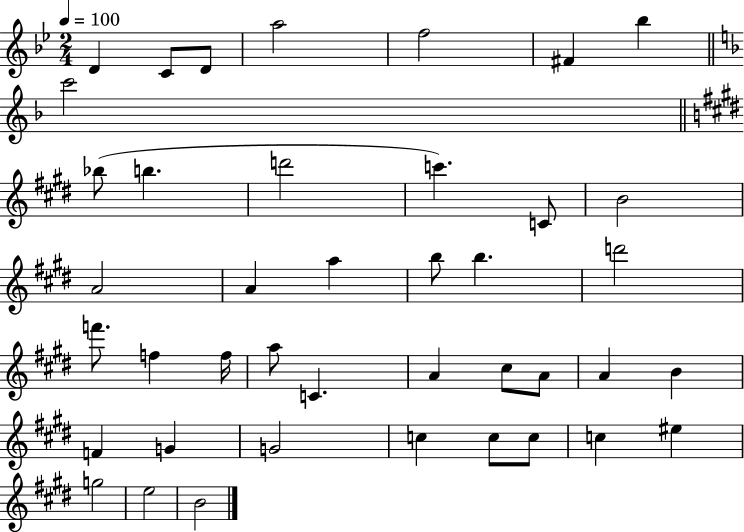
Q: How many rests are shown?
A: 0